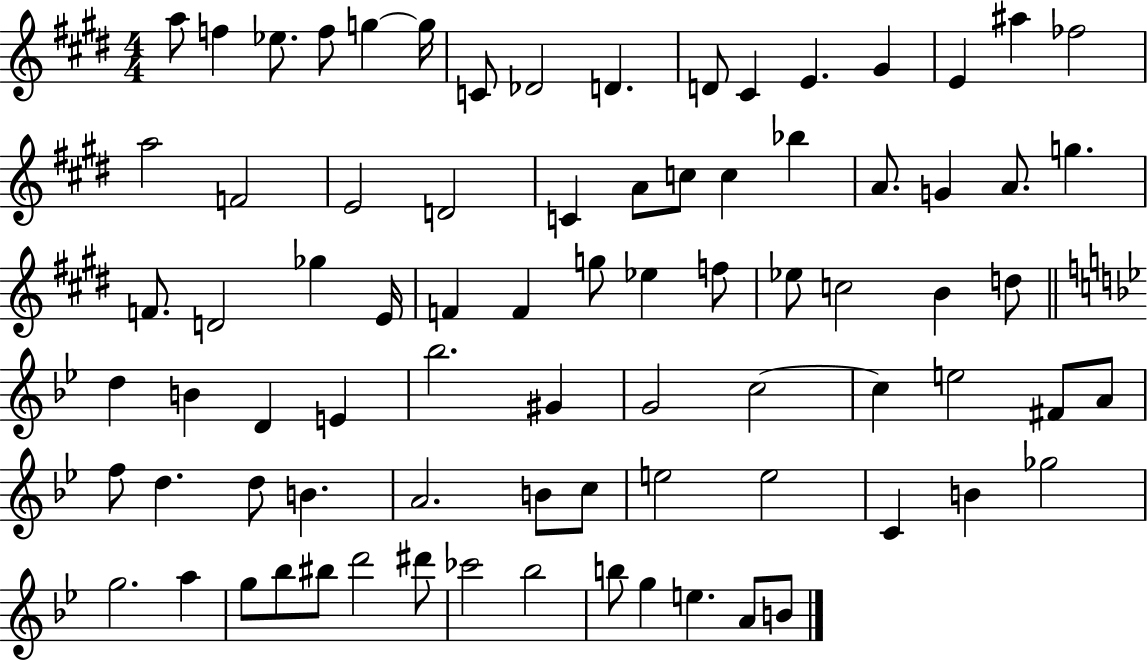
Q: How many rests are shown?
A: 0